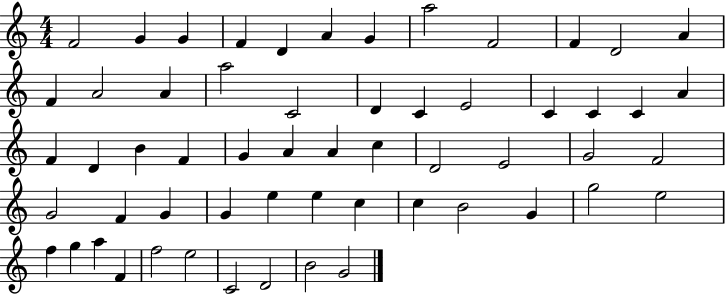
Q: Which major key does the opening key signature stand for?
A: C major